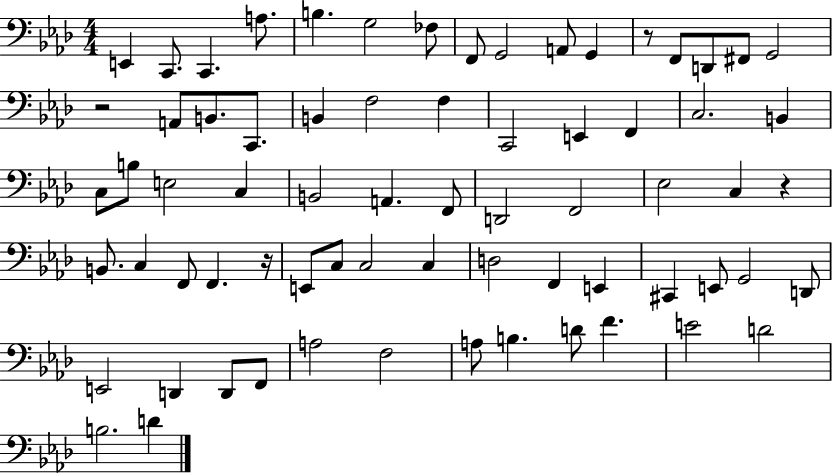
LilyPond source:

{
  \clef bass
  \numericTimeSignature
  \time 4/4
  \key aes \major
  e,4 c,8. c,4. a8. | b4. g2 fes8 | f,8 g,2 a,8 g,4 | r8 f,8 d,8 fis,8 g,2 | \break r2 a,8 b,8. c,8. | b,4 f2 f4 | c,2 e,4 f,4 | c2. b,4 | \break c8 b8 e2 c4 | b,2 a,4. f,8 | d,2 f,2 | ees2 c4 r4 | \break b,8. c4 f,8 f,4. r16 | e,8 c8 c2 c4 | d2 f,4 e,4 | cis,4 e,8 g,2 d,8 | \break e,2 d,4 d,8 f,8 | a2 f2 | a8 b4. d'8 f'4. | e'2 d'2 | \break b2. d'4 | \bar "|."
}